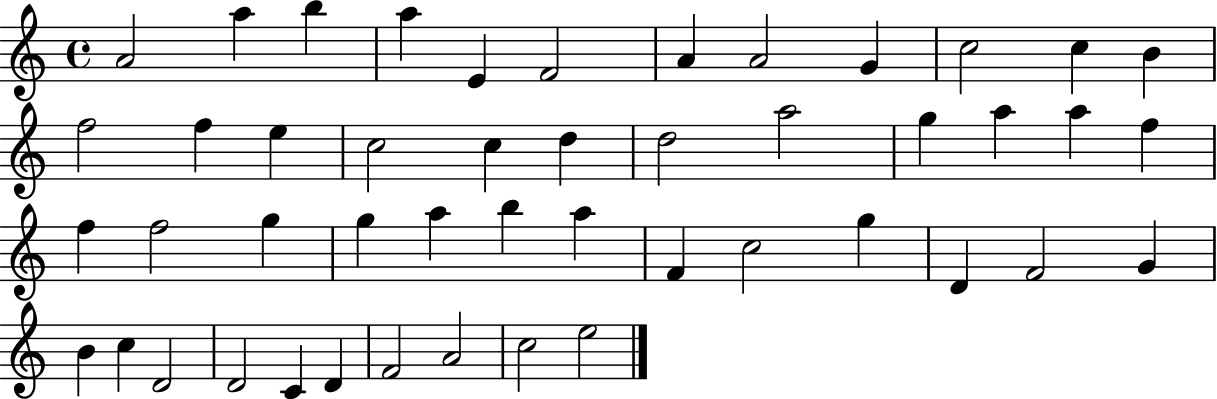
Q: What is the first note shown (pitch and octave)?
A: A4